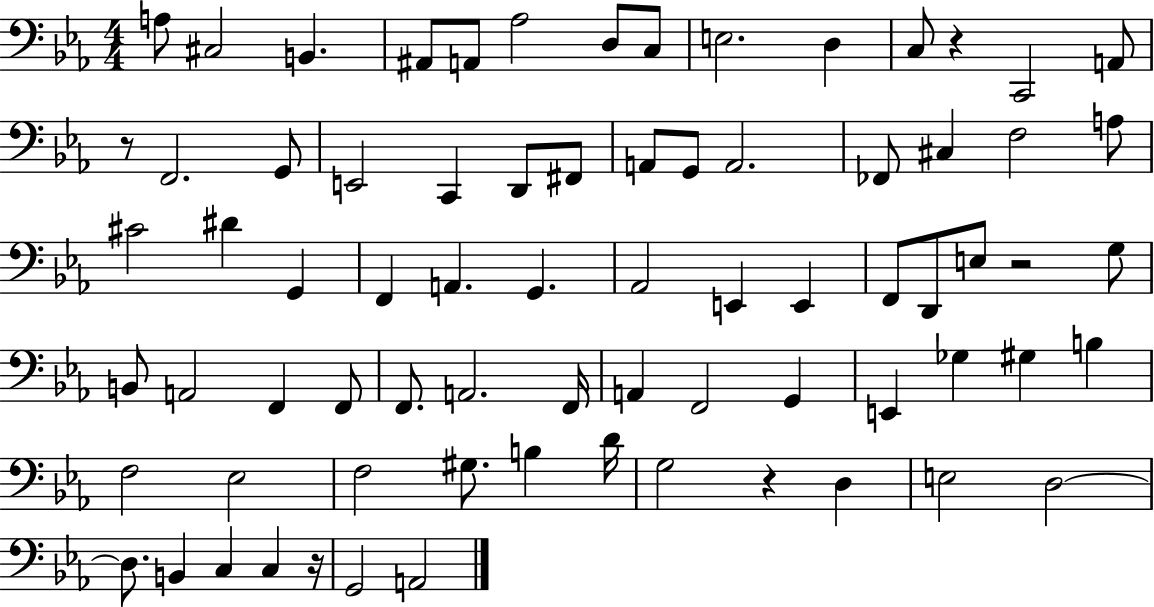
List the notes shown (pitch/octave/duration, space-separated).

A3/e C#3/h B2/q. A#2/e A2/e Ab3/h D3/e C3/e E3/h. D3/q C3/e R/q C2/h A2/e R/e F2/h. G2/e E2/h C2/q D2/e F#2/e A2/e G2/e A2/h. Fb2/e C#3/q F3/h A3/e C#4/h D#4/q G2/q F2/q A2/q. G2/q. Ab2/h E2/q E2/q F2/e D2/e E3/e R/h G3/e B2/e A2/h F2/q F2/e F2/e. A2/h. F2/s A2/q F2/h G2/q E2/q Gb3/q G#3/q B3/q F3/h Eb3/h F3/h G#3/e. B3/q D4/s G3/h R/q D3/q E3/h D3/h D3/e. B2/q C3/q C3/q R/s G2/h A2/h